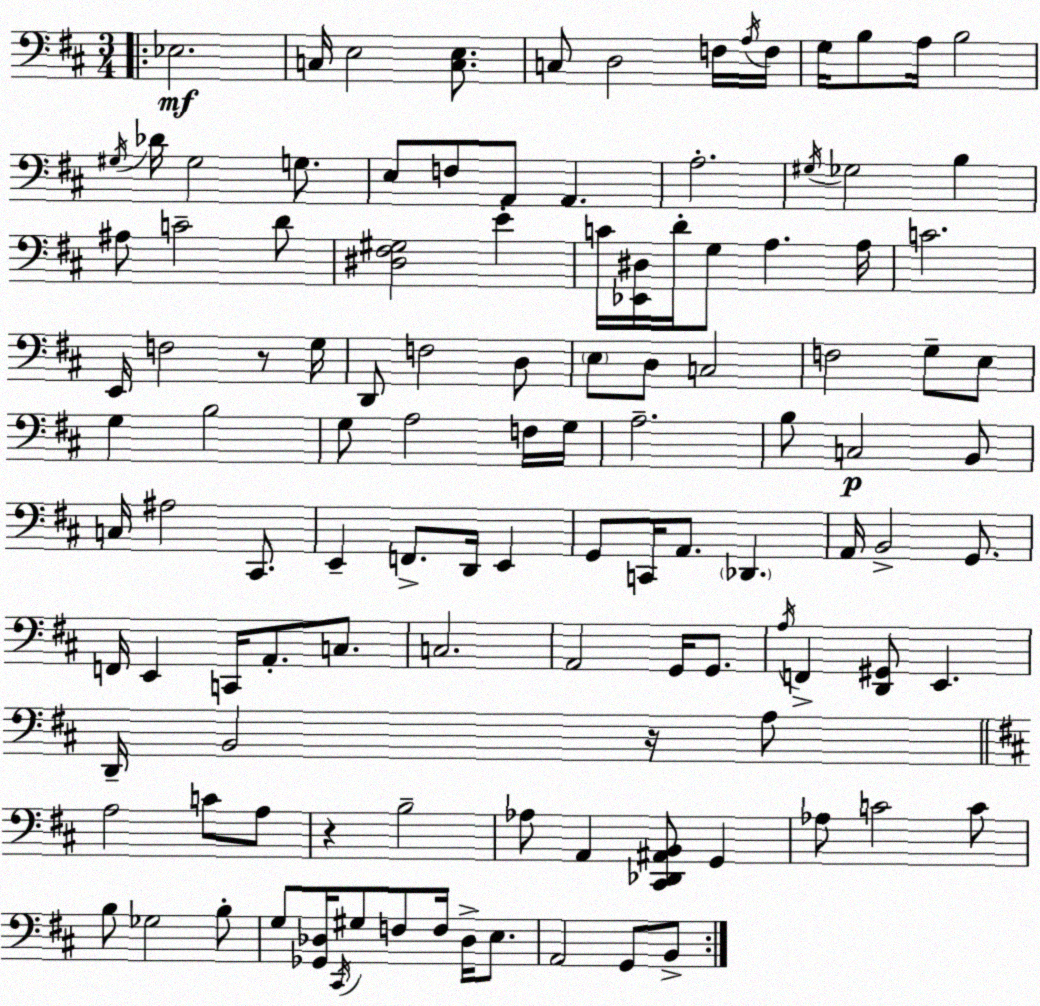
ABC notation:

X:1
T:
M:3/4
L:1/8
K:D clef=bass
|: !mf!_E,6 | =C,/2 E,4 [=C,E,]3/2 | =C, D,4 =F,/2 {/A,/2} =F,/2 | G,/2 B, A,/2 B,4 |
{/^G,/2} _D/2 ^G,4 =G,3/2 | E, =F, A,, A,,3 | .A,6 | {/^G,/2} _G,4 B,2 |
^A, !tenuto!=C4 D | [^D,F,^G,]4 .E2 | =C/2 [_E,,^D,]/2 .=D/2 G, A,3 A,/2 | =C6 |
E,,/2 =F,4 z G,/2 | D,, =F,4 D, | E, D, =C,4 | =F,4 !tenuto!G, E, |
G,2 B,4 | G, A,4 =F,/2 G,/2 | !tenuto!A,6 | B, !p!=C,4 B,, |
=C,/2 ^A,4 ^C,,3/2 | !tenuto!E,,2 !accent!=F,,3/2 D,,/2 E,,2 | G,, =C,,/2 A,,3/2 _D,,3 | A,,/2 !accent!B,,4 G,,3/2 |
=F,,/2 E,,2 =C,,/2 .A,,3/2 =C,3/2 | =C,6 | A,,4 G,,/2 G,,3/2 | {/A,/2} !accent!=F,,2 [D,,^G,,] E,,3 |
!tenuto!D,,/2 B,,4 z/2 A, ||
K:D clef=bass
A,4 =C A, | z2 !tenuto!B,4 | _A, =A,,2 [C,,_D,,^A,,B,,] G,,2 | _A, =C4 =C |
B, _G,4 .B, | G, [_G,,_D,]/2 {/C,,/2} ^G, =F, =F,/2 !accent!_D,/2 E,3/2 | A,,4 G,, !accent!B,, :|